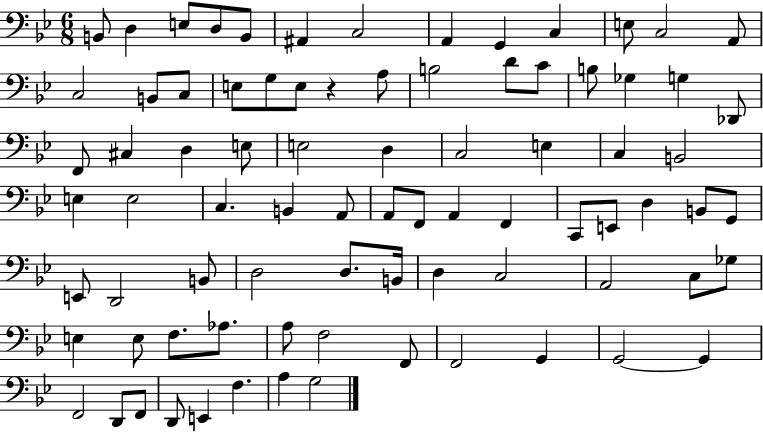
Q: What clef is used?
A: bass